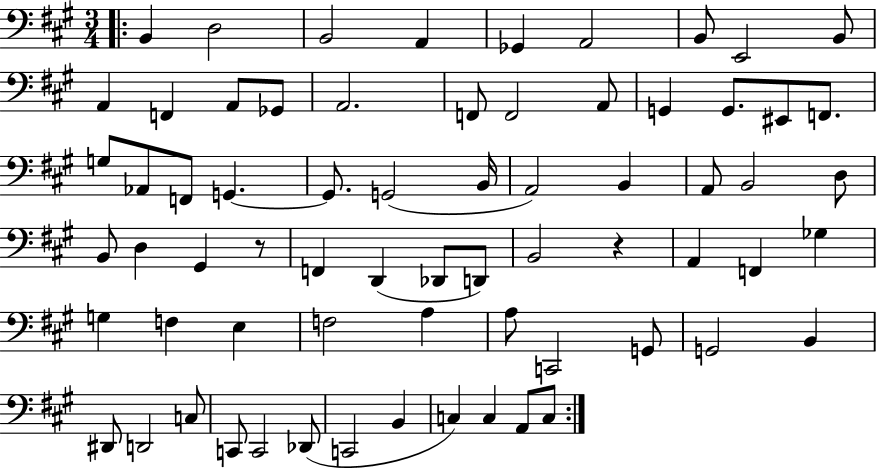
{
  \clef bass
  \numericTimeSignature
  \time 3/4
  \key a \major
  \repeat volta 2 { \bar ".|:" b,4 d2 | b,2 a,4 | ges,4 a,2 | b,8 e,2 b,8 | \break a,4 f,4 a,8 ges,8 | a,2. | f,8 f,2 a,8 | g,4 g,8. eis,8 f,8. | \break g8 aes,8 f,8 g,4.~ | g,8. g,2( b,16 | a,2) b,4 | a,8 b,2 d8 | \break b,8 d4 gis,4 r8 | f,4 d,4( des,8 d,8) | b,2 r4 | a,4 f,4 ges4 | \break g4 f4 e4 | f2 a4 | a8 c,2 g,8 | g,2 b,4 | \break dis,8 d,2 c8 | c,8 c,2 des,8( | c,2 b,4 | c4) c4 a,8 c8 | \break }
}